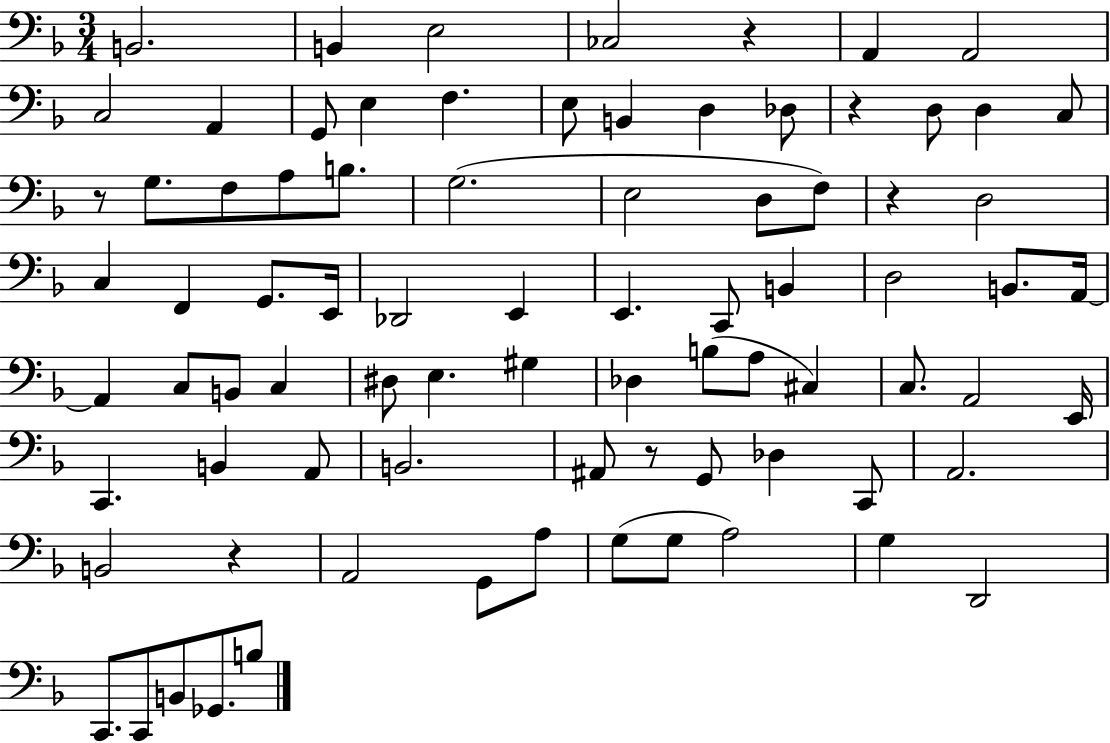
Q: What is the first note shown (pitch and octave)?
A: B2